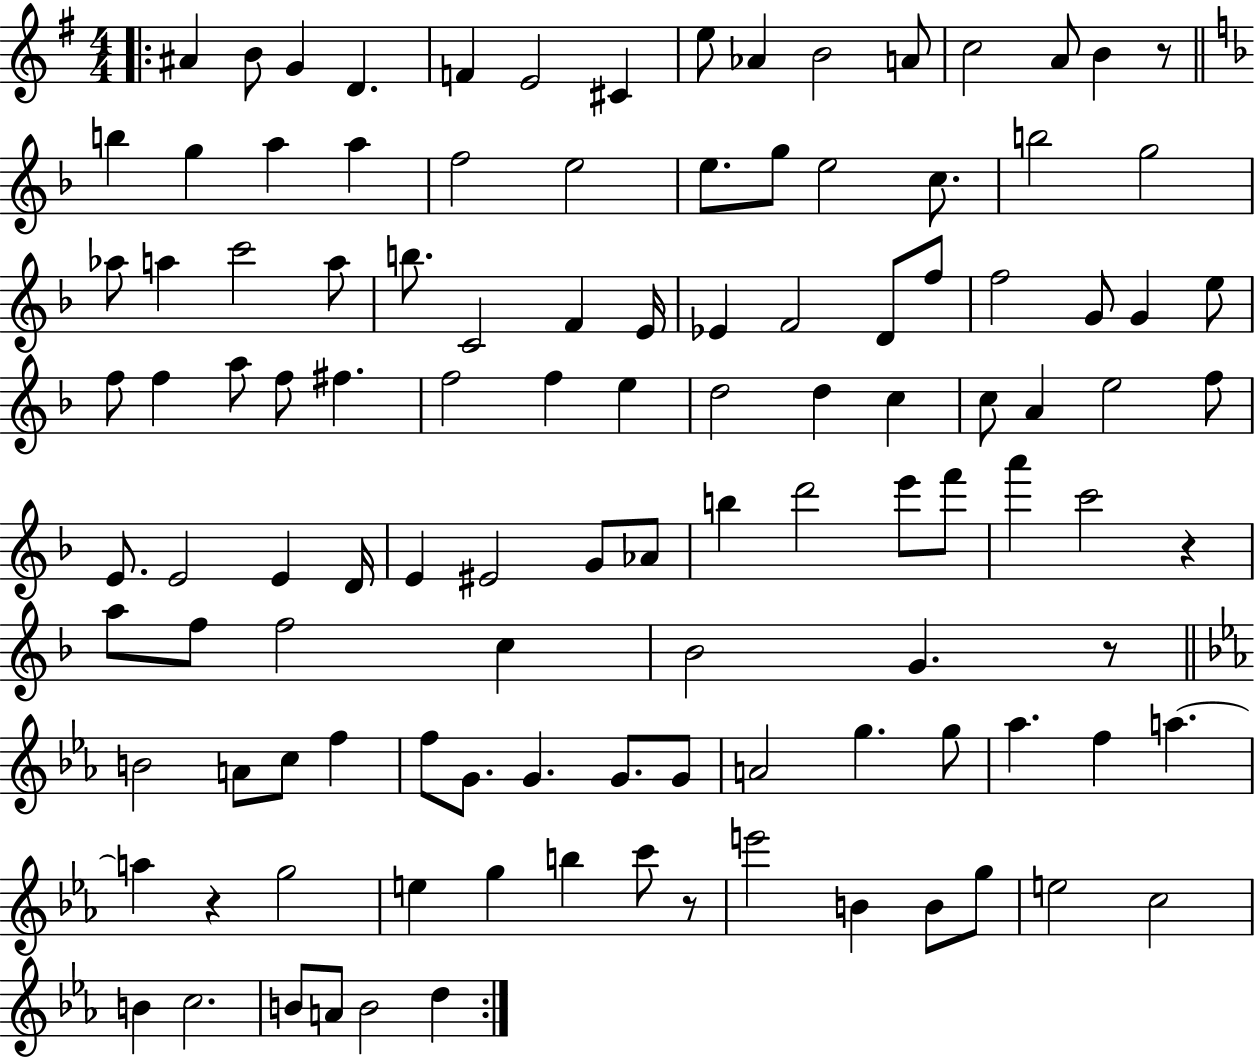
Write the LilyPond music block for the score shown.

{
  \clef treble
  \numericTimeSignature
  \time 4/4
  \key g \major
  \repeat volta 2 { \bar ".|:" ais'4 b'8 g'4 d'4. | f'4 e'2 cis'4 | e''8 aes'4 b'2 a'8 | c''2 a'8 b'4 r8 | \break \bar "||" \break \key f \major b''4 g''4 a''4 a''4 | f''2 e''2 | e''8. g''8 e''2 c''8. | b''2 g''2 | \break aes''8 a''4 c'''2 a''8 | b''8. c'2 f'4 e'16 | ees'4 f'2 d'8 f''8 | f''2 g'8 g'4 e''8 | \break f''8 f''4 a''8 f''8 fis''4. | f''2 f''4 e''4 | d''2 d''4 c''4 | c''8 a'4 e''2 f''8 | \break e'8. e'2 e'4 d'16 | e'4 eis'2 g'8 aes'8 | b''4 d'''2 e'''8 f'''8 | a'''4 c'''2 r4 | \break a''8 f''8 f''2 c''4 | bes'2 g'4. r8 | \bar "||" \break \key ees \major b'2 a'8 c''8 f''4 | f''8 g'8. g'4. g'8. g'8 | a'2 g''4. g''8 | aes''4. f''4 a''4.~ | \break a''4 r4 g''2 | e''4 g''4 b''4 c'''8 r8 | e'''2 b'4 b'8 g''8 | e''2 c''2 | \break b'4 c''2. | b'8 a'8 b'2 d''4 | }
}